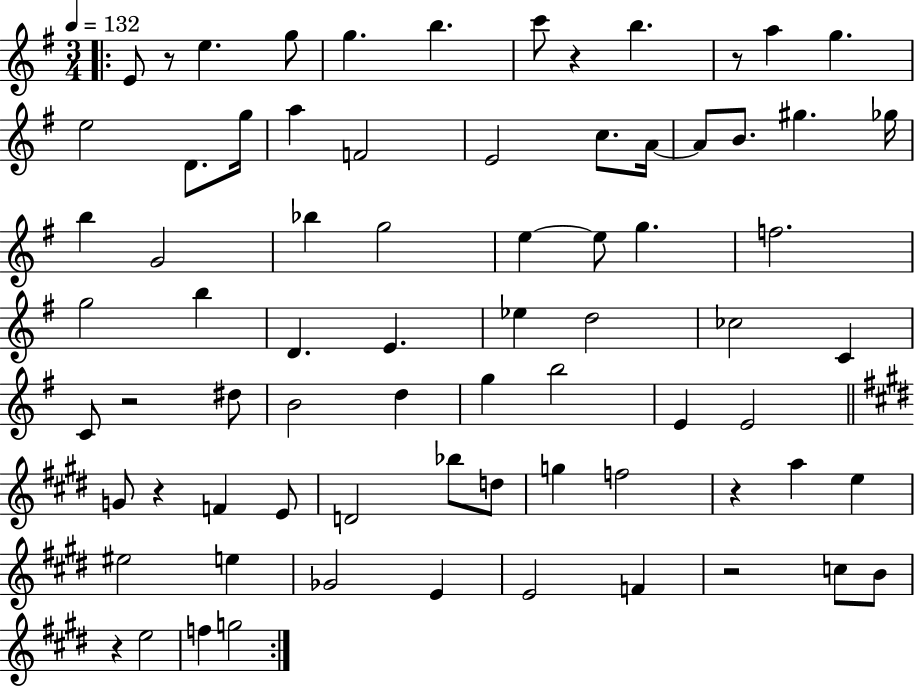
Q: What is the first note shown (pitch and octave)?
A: E4